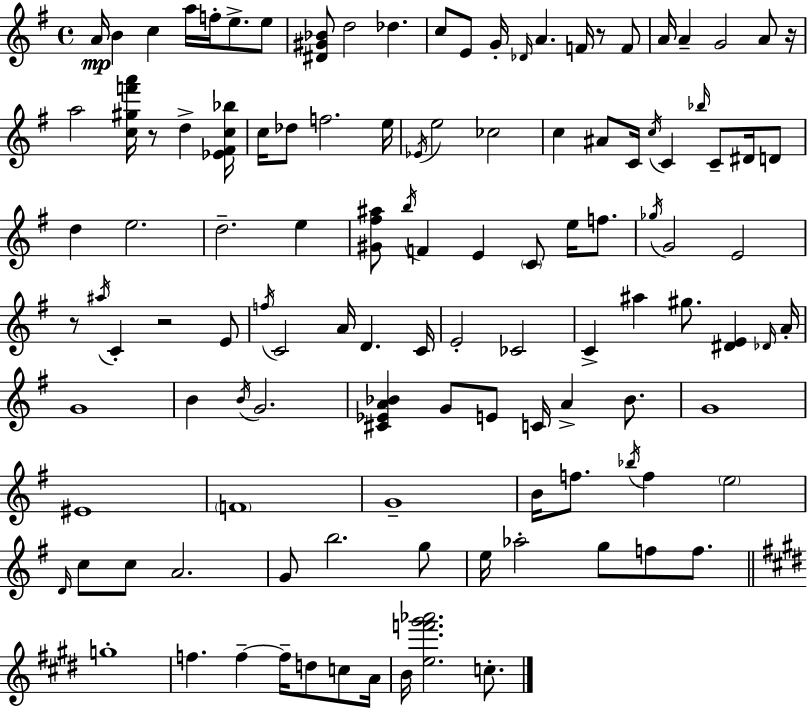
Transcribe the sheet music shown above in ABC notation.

X:1
T:
M:C
L:1/8
K:Em
!mp!A/2 B2 c2 a/2 .=f/2 !accent!e3/2 e | [^D^G_B] =d4 _d3 | c E .G/2 {_D/2} A3 =F/2 z =F | A/2 !tenuto!A2 G4 A z/2 |
a4 [c^g=f'a']/2 z !accent!d2 [_E^Fc_b]/2 | c/2 _d =f6 e/2 | {/_E/2} =e4 _c4 | c2 ^A C/2 {/c/2} C2 {_b/2} !tenuto!C ^D/2 =D |
d2 e6 | !tenuto!d6 e2 | [^Gf^a] {/b/2} =F2 E2 C e/2 =f3/2 | {/_g/2} =G4 E4 |
z {/^a/2} .C2 z4 E | {/=f/2} C4 A/2 D3 C/2 | .E4 _C4 | !accent!C2 ^a2 ^g3/2 [^DE]2 {_D/2} .=A/2 |
G8 | B2 {/B/2} G6 | [^C_EA_B]2 G =E =C/2 !accent!A2 _B3/2 | G8 |
^E8 | =F8 | !tenuto!G8 | B/2 =f3/2 {/_b/2} =f2 e4 |
{D/2} c c A6 | G b6 g | e/2 ._a4 g =f =f3/2 ||
K:E
.=g8 | =f3 !tenuto!=f2- !tenuto!=f/2 =d =c A/2 | B/2 [e=f'g'_a']6 .=c3/2 |]